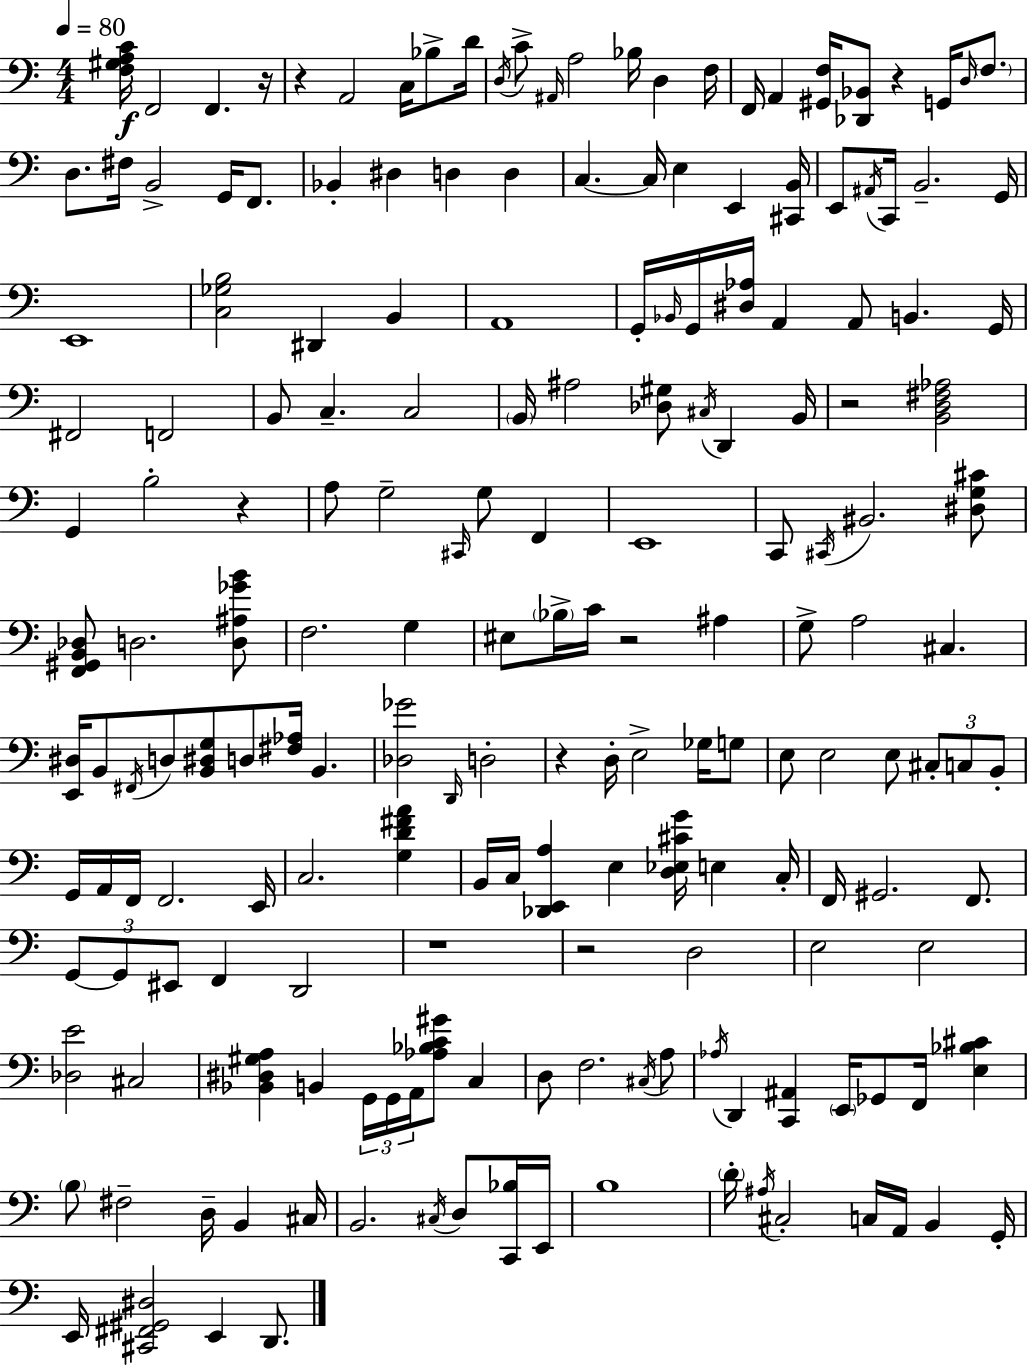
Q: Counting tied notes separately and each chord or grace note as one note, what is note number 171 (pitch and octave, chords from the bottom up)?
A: A2